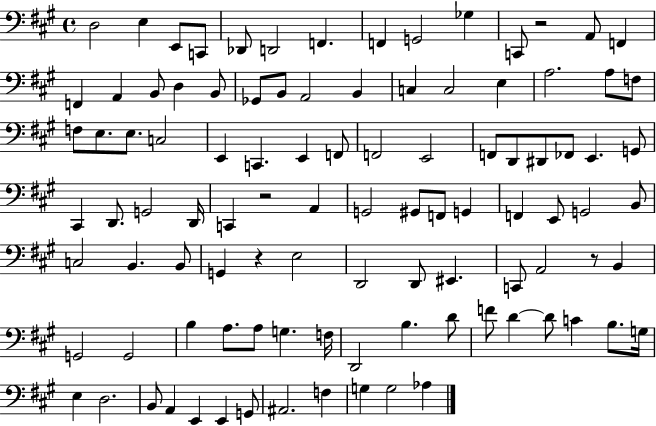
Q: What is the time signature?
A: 4/4